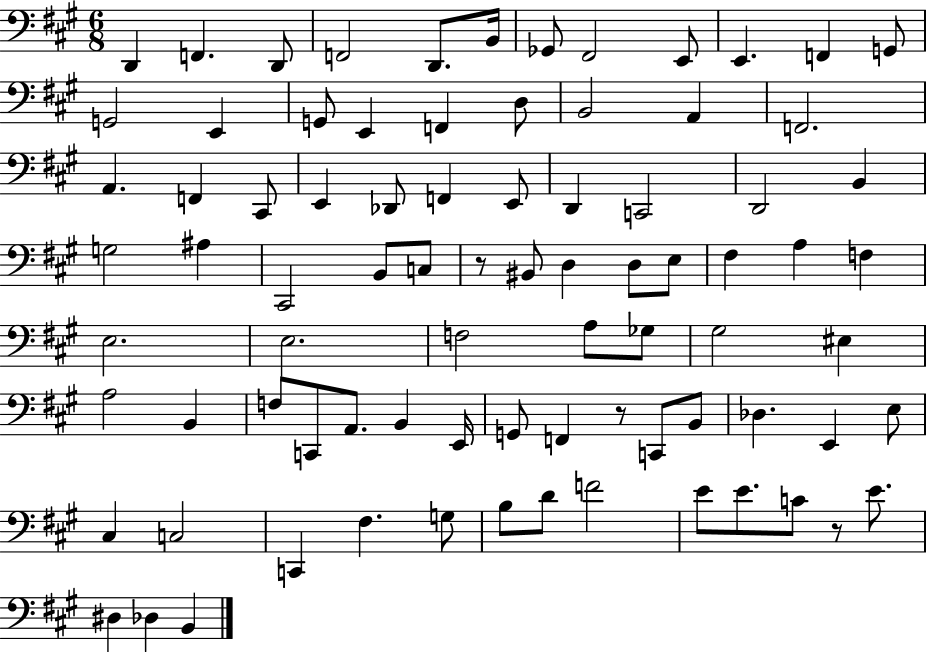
{
  \clef bass
  \numericTimeSignature
  \time 6/8
  \key a \major
  d,4 f,4. d,8 | f,2 d,8. b,16 | ges,8 fis,2 e,8 | e,4. f,4 g,8 | \break g,2 e,4 | g,8 e,4 f,4 d8 | b,2 a,4 | f,2. | \break a,4. f,4 cis,8 | e,4 des,8 f,4 e,8 | d,4 c,2 | d,2 b,4 | \break g2 ais4 | cis,2 b,8 c8 | r8 bis,8 d4 d8 e8 | fis4 a4 f4 | \break e2. | e2. | f2 a8 ges8 | gis2 eis4 | \break a2 b,4 | f8 c,8 a,8. b,4 e,16 | g,8 f,4 r8 c,8 b,8 | des4. e,4 e8 | \break cis4 c2 | c,4 fis4. g8 | b8 d'8 f'2 | e'8 e'8. c'8 r8 e'8. | \break dis4 des4 b,4 | \bar "|."
}